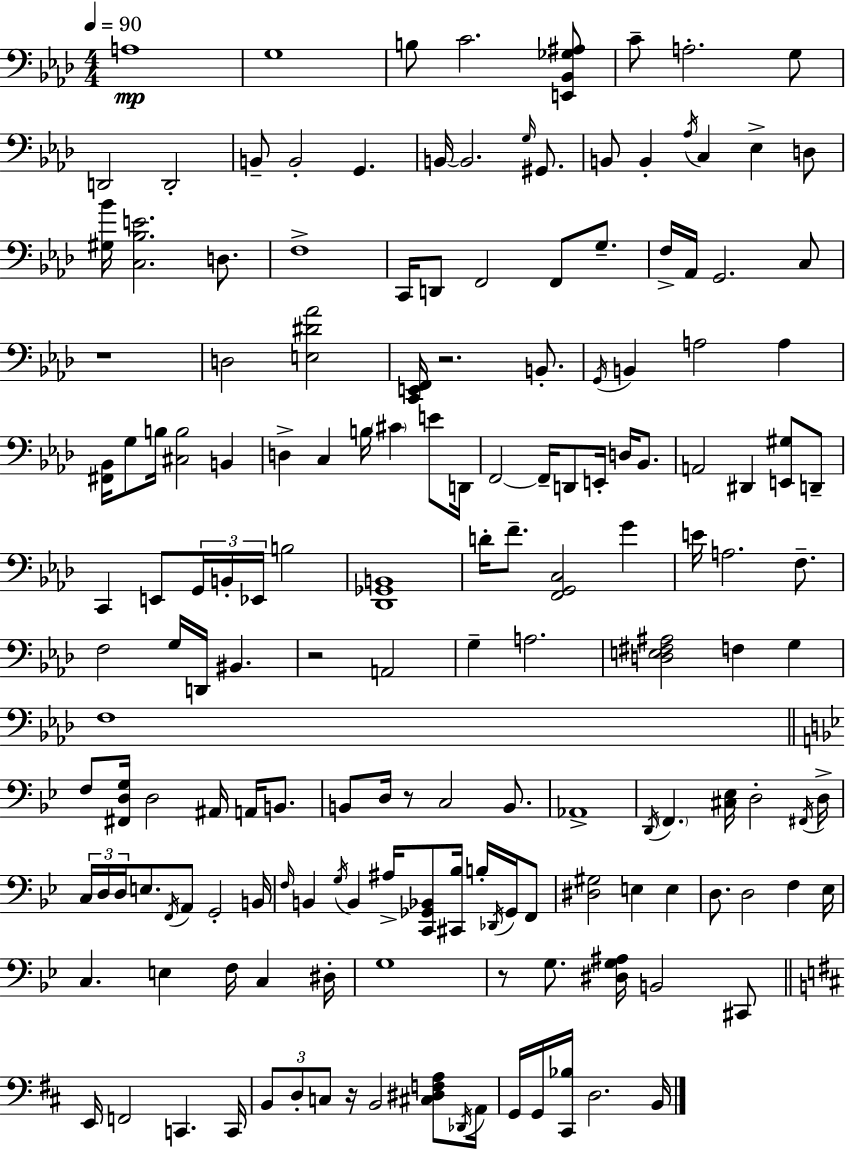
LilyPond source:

{
  \clef bass
  \numericTimeSignature
  \time 4/4
  \key aes \major
  \tempo 4 = 90
  a1\mp | g1 | b8 c'2. <e, bes, ges ais>8 | c'8-- a2.-. g8 | \break d,2 d,2-. | b,8-- b,2-. g,4. | b,16~ b,2. \grace { g16 } gis,8. | b,8 b,4-. \acciaccatura { aes16 } c4 ees4-> d8 | \break <gis bes'>16 <c bes e'>2. d8. | f1-> | c,16 d,8 f,2 f,8 g8.-- | f16-> aes,16 g,2. c8 | \break r1 | d2 <e dis' aes'>2 | <c, e, f,>16 r2. b,8.-. | \acciaccatura { g,16 } b,4 a2 a4 | \break <fis, bes,>16 g8 b16 <cis b>2 b,4 | d4-> c4 b16 \parenthesize cis'4 e'8 d,16 | f,2~ f,16-- d,8 e,16-. d16 bes,8. | a,2 dis,4 <e, gis>8 d,8-- | \break c,4 e,8 \tuplet 3/2 { g,16 b,16-. ees,16 } b2 | <des, ges, b,>1 | d'16-. f'8.-- <f, g, c>2 g'4 | e'16 a2. f8.-- | \break f2 g16 d,16 bis,4. | r2 a,2 | g4-- a2. | <d e fis ais>2 f4 g4 | \break f1 | \bar "||" \break \key bes \major f8 <fis, d g>16 d2 ais,16 a,16 b,8. | b,8 d16 r8 c2 b,8. | aes,1-> | \acciaccatura { d,16 } \parenthesize f,4. <cis ees>16 d2-. \acciaccatura { fis,16 } d16-> | \break \tuplet 3/2 { c16 d16 d16 } e8. \acciaccatura { f,16 } a,8 g,2-. b,16 | \grace { f16 } b,4 \acciaccatura { g16 } b,4 ais16-> <c, ges, bes,>8 <cis, bes>16 b16-. \acciaccatura { des,16 } ges,16 f,8 | <dis gis>2 e4 e4 | d8. d2 f4 ees16 | \break c4. e4 f16 c4 dis16-. | g1 | r8 g8. <dis g ais>16 b,2 cis,8 | \bar "||" \break \key d \major e,16 f,2 c,4. c,16 | \tuplet 3/2 { b,8 d8-. c8 } r16 b,2 <cis dis f a>8 \acciaccatura { des,16 } a,16 | g,16 g,16 <cis, bes>16 d2. b,16 | \bar "|."
}